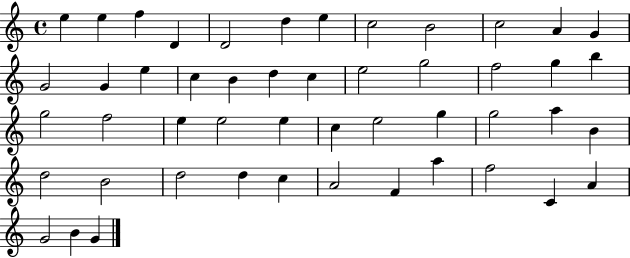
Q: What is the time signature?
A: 4/4